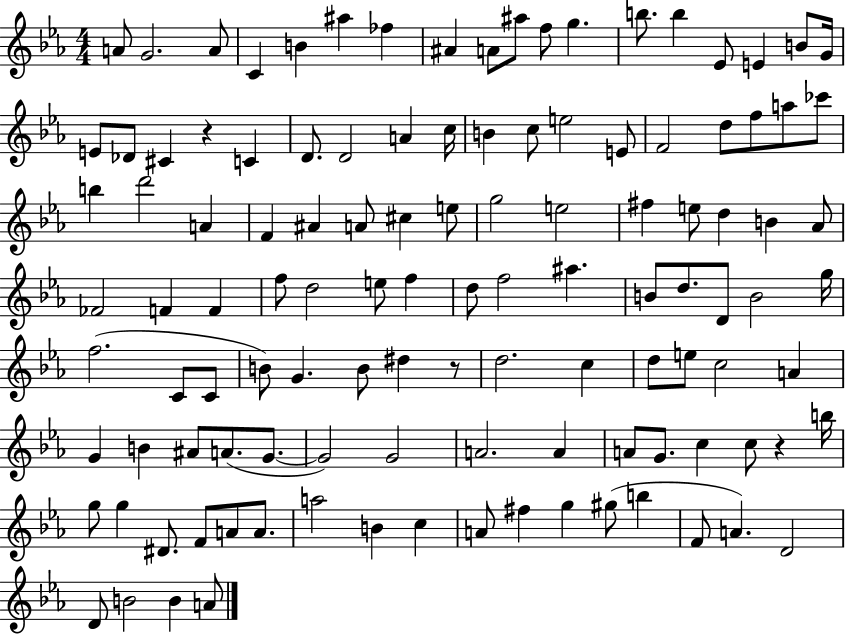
{
  \clef treble
  \numericTimeSignature
  \time 4/4
  \key ees \major
  a'8 g'2. a'8 | c'4 b'4 ais''4 fes''4 | ais'4 a'8 ais''8 f''8 g''4. | b''8. b''4 ees'8 e'4 b'8 g'16 | \break e'8 des'8 cis'4 r4 c'4 | d'8. d'2 a'4 c''16 | b'4 c''8 e''2 e'8 | f'2 d''8 f''8 a''8 ces'''8 | \break b''4 d'''2 a'4 | f'4 ais'4 a'8 cis''4 e''8 | g''2 e''2 | fis''4 e''8 d''4 b'4 aes'8 | \break fes'2 f'4 f'4 | f''8 d''2 e''8 f''4 | d''8 f''2 ais''4. | b'8 d''8. d'8 b'2 g''16 | \break f''2.( c'8 c'8 | b'8) g'4. b'8 dis''4 r8 | d''2. c''4 | d''8 e''8 c''2 a'4 | \break g'4 b'4 ais'8 a'8.( g'8.~ | g'2) g'2 | a'2. a'4 | a'8 g'8. c''4 c''8 r4 b''16 | \break g''8 g''4 dis'8. f'8 a'8 a'8. | a''2 b'4 c''4 | a'8 fis''4 g''4 gis''8( b''4 | f'8 a'4.) d'2 | \break d'8 b'2 b'4 a'8 | \bar "|."
}